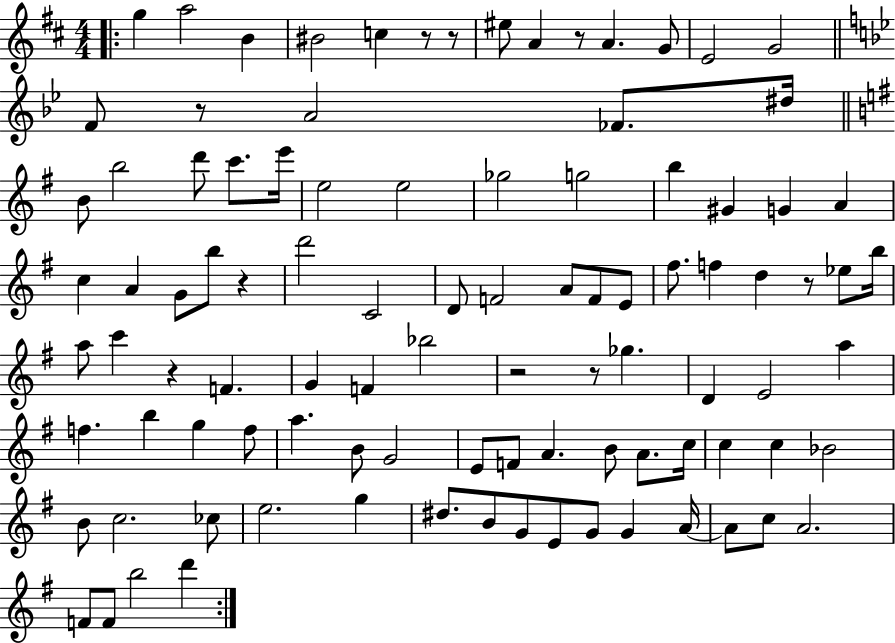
{
  \clef treble
  \numericTimeSignature
  \time 4/4
  \key d \major
  \repeat volta 2 { \bar ".|:" g''4 a''2 b'4 | bis'2 c''4 r8 r8 | eis''8 a'4 r8 a'4. g'8 | e'2 g'2 | \break \bar "||" \break \key bes \major f'8 r8 a'2 fes'8. dis''16 | \bar "||" \break \key g \major b'8 b''2 d'''8 c'''8. e'''16 | e''2 e''2 | ges''2 g''2 | b''4 gis'4 g'4 a'4 | \break c''4 a'4 g'8 b''8 r4 | d'''2 c'2 | d'8 f'2 a'8 f'8 e'8 | fis''8. f''4 d''4 r8 ees''8 b''16 | \break a''8 c'''4 r4 f'4. | g'4 f'4 bes''2 | r2 r8 ges''4. | d'4 e'2 a''4 | \break f''4. b''4 g''4 f''8 | a''4. b'8 g'2 | e'8 f'8 a'4. b'8 a'8. c''16 | c''4 c''4 bes'2 | \break b'8 c''2. ces''8 | e''2. g''4 | dis''8. b'8 g'8 e'8 g'8 g'4 a'16~ | a'8 c''8 a'2. | \break f'8 f'8 b''2 d'''4 | }
}